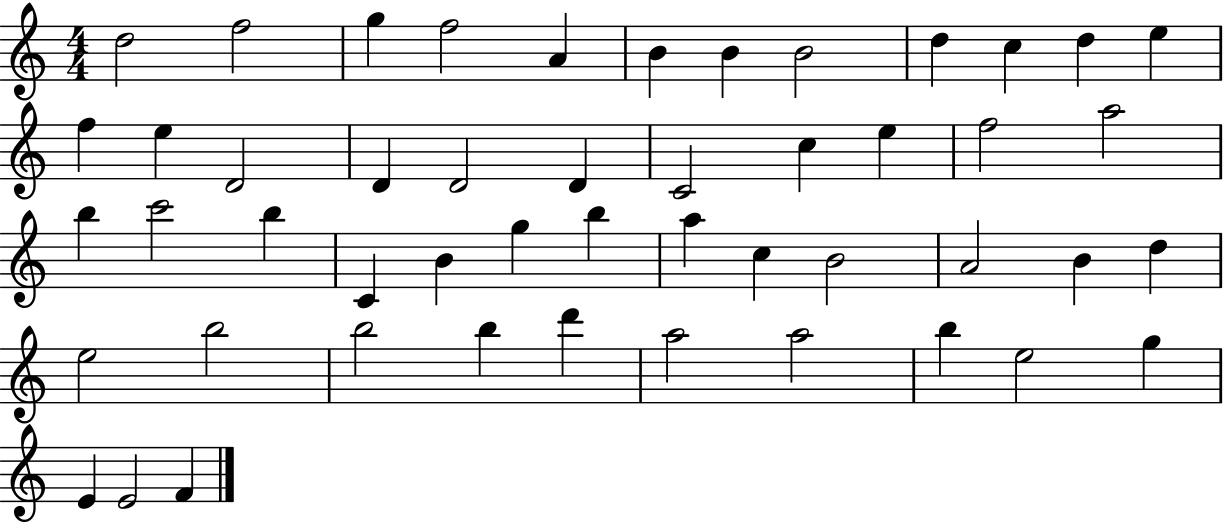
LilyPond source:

{
  \clef treble
  \numericTimeSignature
  \time 4/4
  \key c \major
  d''2 f''2 | g''4 f''2 a'4 | b'4 b'4 b'2 | d''4 c''4 d''4 e''4 | \break f''4 e''4 d'2 | d'4 d'2 d'4 | c'2 c''4 e''4 | f''2 a''2 | \break b''4 c'''2 b''4 | c'4 b'4 g''4 b''4 | a''4 c''4 b'2 | a'2 b'4 d''4 | \break e''2 b''2 | b''2 b''4 d'''4 | a''2 a''2 | b''4 e''2 g''4 | \break e'4 e'2 f'4 | \bar "|."
}